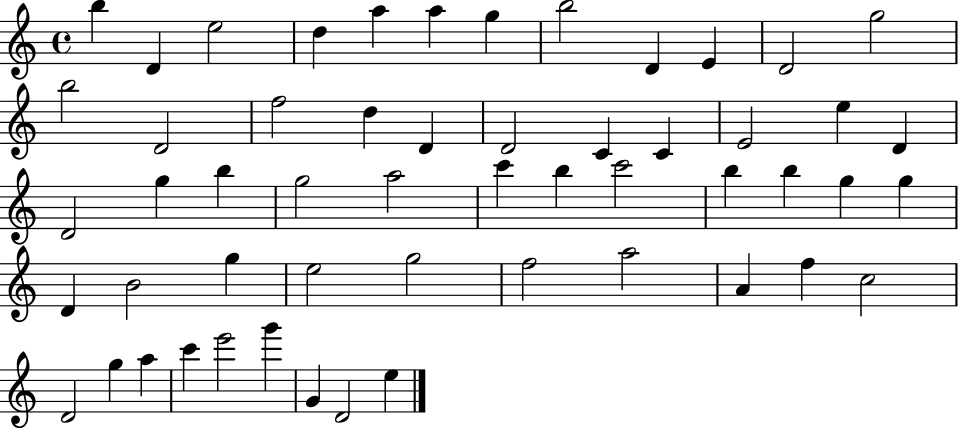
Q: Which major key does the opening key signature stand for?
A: C major